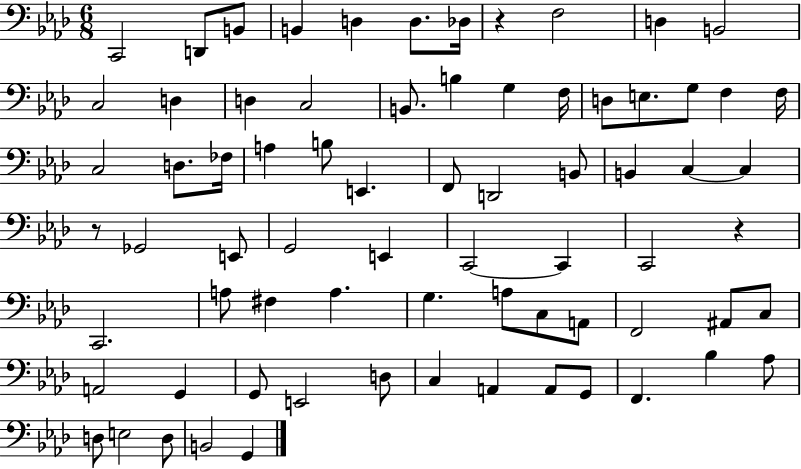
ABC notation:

X:1
T:
M:6/8
L:1/8
K:Ab clef=bass
C,,4 =D,, =B,, | =B,,2 =D,2 =D,3/2 _D,/2 | z2 F,4 | =D,2 =B,,4 |
C,4 =D,2 | =D,2 C,4 | =B,,3/2 =B,2 G,2 F,/2 | =D, =E,3/2 G, F,2 F,/2 |
C,4 =D,3/2 _F,/2 | =A,2 =B, =E,,3 | F,, =D,,4 =B,, | =B,,2 C,2- C,2 |
z _G,,4 =E,, | G,,4 =E,,2 | C,,4- C,,2 | C,,4 z2 |
C,,6 | =A, ^F,2 =A,3 | G,3 =A, C, =A,, | F,,4 ^A,, C, |
=A,,4 G,,2 | G,, =E,,4 =D, | C,2 =A,,2 =A,, G,, | F,,3 B,2 A, |
=D, =E,4 =D, | =B,,4 G,,2 |]